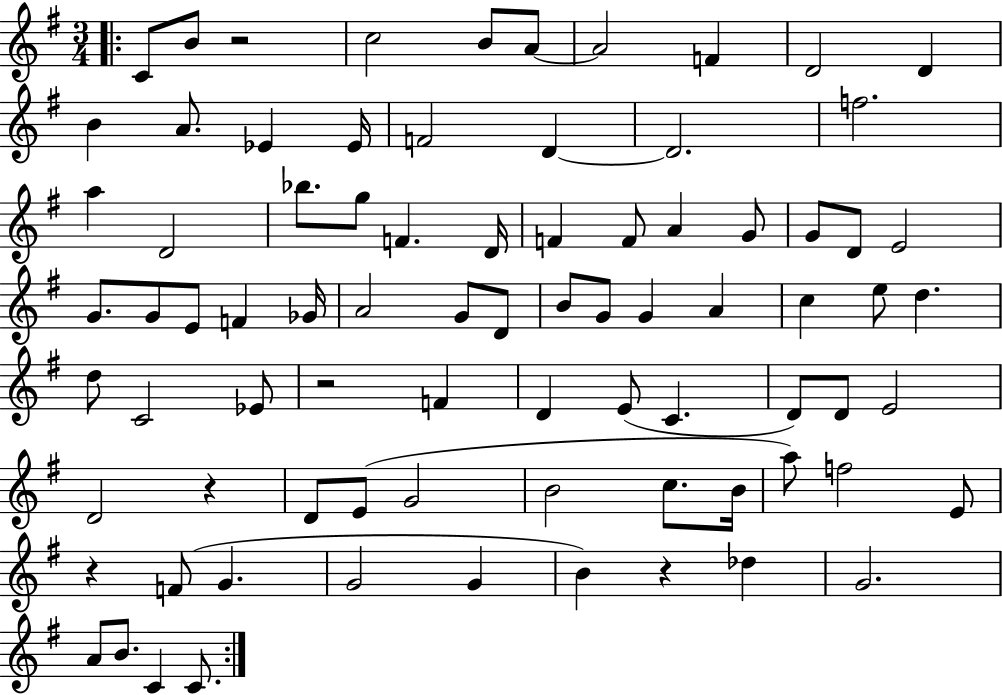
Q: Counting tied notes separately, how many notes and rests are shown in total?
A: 81